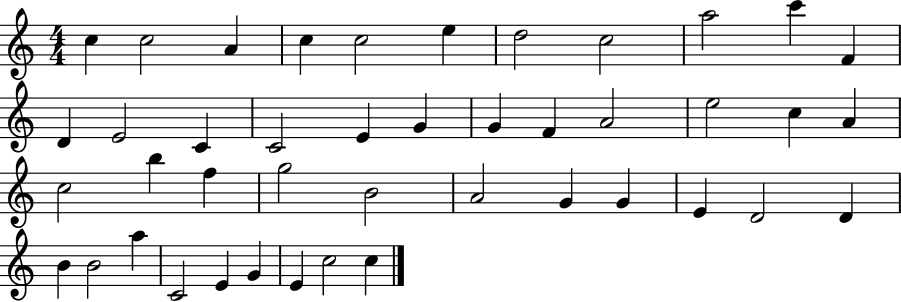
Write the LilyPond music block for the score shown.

{
  \clef treble
  \numericTimeSignature
  \time 4/4
  \key c \major
  c''4 c''2 a'4 | c''4 c''2 e''4 | d''2 c''2 | a''2 c'''4 f'4 | \break d'4 e'2 c'4 | c'2 e'4 g'4 | g'4 f'4 a'2 | e''2 c''4 a'4 | \break c''2 b''4 f''4 | g''2 b'2 | a'2 g'4 g'4 | e'4 d'2 d'4 | \break b'4 b'2 a''4 | c'2 e'4 g'4 | e'4 c''2 c''4 | \bar "|."
}